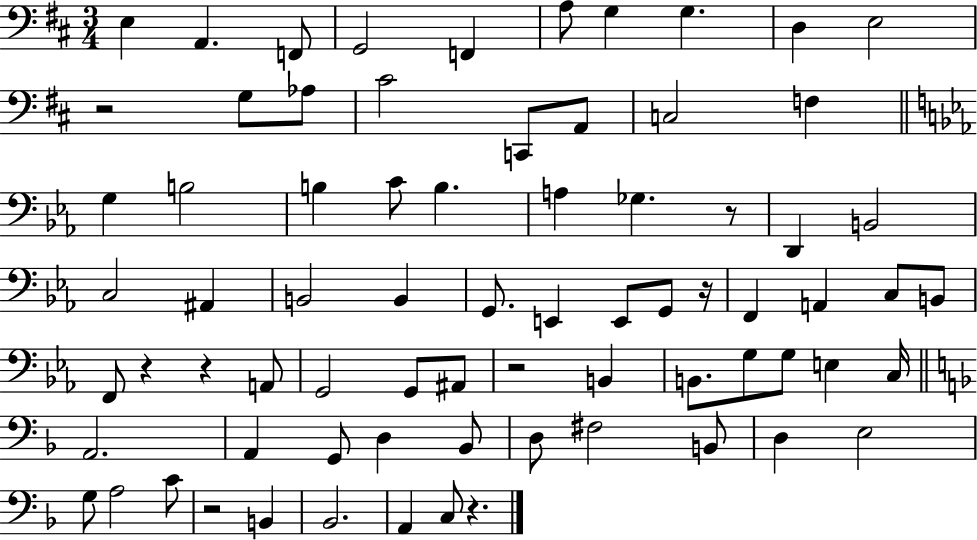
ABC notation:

X:1
T:
M:3/4
L:1/8
K:D clef=bass
E,2 A,,3 =F,, | G,,4 =F,,2 | A, G,2 G,3 | D,2 E,4 |
z4 G, _A, | C4 =C,, A,, | =C,4 =F,2 ||
K:Eb clef=bass
G,2 =B,4 | =B,2 C =B,3 | =A,2 _G,3 z | D,,2 =B,,4 |
C,4 ^A,,2 | =B,,4 =B,,2 | G,,3/2 =E,,2 =E,, G,, z/2 | F,,2 =A,,2 C, =B,, |
F,, z2 z2 =A,, | G,,4 G,, ^A,, | z4 =B,,2 | =B,,3/2 G, G, =E,2 C,/2 ||
K:Dm clef=bass
A,,6 | A,,2 G,, D,2 B,, | D, ^F,4 =B,, | D,2 E,4 |
G, A,4 C | z4 =B,,2 | B,,6 | A,,2 C, z3 |]